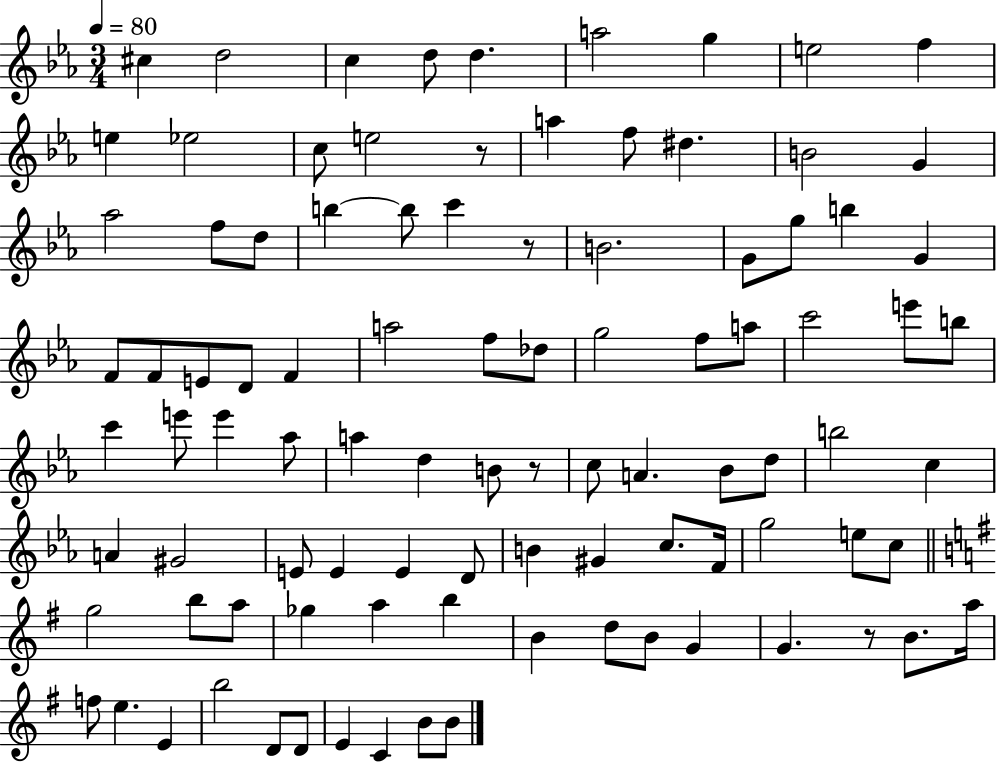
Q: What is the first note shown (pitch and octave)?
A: C#5